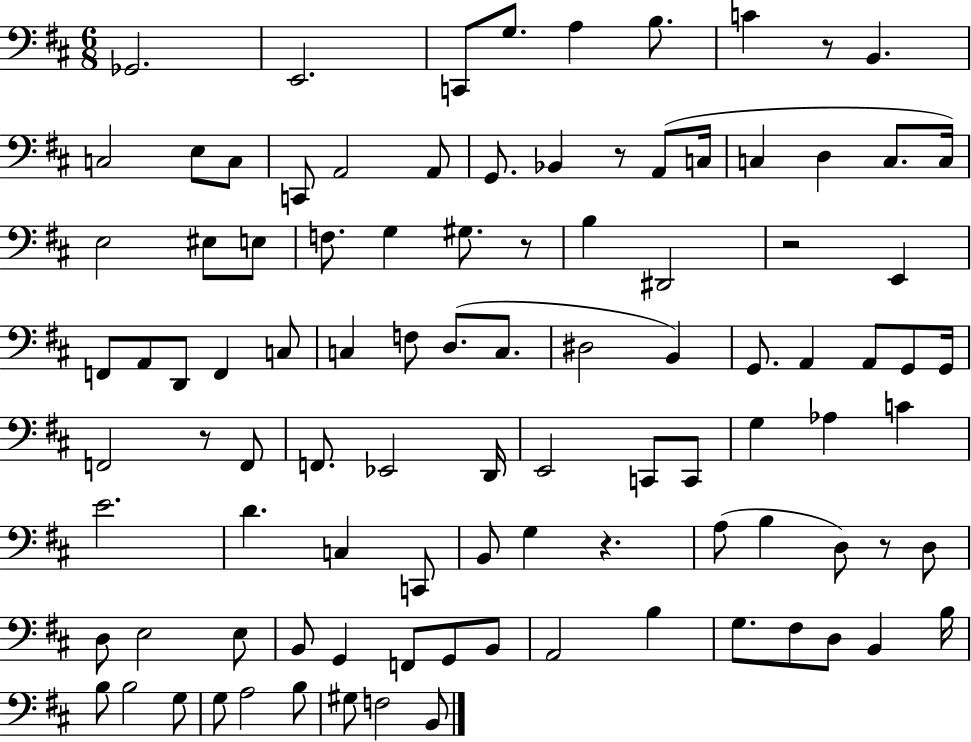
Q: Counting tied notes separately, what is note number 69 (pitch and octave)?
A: D3